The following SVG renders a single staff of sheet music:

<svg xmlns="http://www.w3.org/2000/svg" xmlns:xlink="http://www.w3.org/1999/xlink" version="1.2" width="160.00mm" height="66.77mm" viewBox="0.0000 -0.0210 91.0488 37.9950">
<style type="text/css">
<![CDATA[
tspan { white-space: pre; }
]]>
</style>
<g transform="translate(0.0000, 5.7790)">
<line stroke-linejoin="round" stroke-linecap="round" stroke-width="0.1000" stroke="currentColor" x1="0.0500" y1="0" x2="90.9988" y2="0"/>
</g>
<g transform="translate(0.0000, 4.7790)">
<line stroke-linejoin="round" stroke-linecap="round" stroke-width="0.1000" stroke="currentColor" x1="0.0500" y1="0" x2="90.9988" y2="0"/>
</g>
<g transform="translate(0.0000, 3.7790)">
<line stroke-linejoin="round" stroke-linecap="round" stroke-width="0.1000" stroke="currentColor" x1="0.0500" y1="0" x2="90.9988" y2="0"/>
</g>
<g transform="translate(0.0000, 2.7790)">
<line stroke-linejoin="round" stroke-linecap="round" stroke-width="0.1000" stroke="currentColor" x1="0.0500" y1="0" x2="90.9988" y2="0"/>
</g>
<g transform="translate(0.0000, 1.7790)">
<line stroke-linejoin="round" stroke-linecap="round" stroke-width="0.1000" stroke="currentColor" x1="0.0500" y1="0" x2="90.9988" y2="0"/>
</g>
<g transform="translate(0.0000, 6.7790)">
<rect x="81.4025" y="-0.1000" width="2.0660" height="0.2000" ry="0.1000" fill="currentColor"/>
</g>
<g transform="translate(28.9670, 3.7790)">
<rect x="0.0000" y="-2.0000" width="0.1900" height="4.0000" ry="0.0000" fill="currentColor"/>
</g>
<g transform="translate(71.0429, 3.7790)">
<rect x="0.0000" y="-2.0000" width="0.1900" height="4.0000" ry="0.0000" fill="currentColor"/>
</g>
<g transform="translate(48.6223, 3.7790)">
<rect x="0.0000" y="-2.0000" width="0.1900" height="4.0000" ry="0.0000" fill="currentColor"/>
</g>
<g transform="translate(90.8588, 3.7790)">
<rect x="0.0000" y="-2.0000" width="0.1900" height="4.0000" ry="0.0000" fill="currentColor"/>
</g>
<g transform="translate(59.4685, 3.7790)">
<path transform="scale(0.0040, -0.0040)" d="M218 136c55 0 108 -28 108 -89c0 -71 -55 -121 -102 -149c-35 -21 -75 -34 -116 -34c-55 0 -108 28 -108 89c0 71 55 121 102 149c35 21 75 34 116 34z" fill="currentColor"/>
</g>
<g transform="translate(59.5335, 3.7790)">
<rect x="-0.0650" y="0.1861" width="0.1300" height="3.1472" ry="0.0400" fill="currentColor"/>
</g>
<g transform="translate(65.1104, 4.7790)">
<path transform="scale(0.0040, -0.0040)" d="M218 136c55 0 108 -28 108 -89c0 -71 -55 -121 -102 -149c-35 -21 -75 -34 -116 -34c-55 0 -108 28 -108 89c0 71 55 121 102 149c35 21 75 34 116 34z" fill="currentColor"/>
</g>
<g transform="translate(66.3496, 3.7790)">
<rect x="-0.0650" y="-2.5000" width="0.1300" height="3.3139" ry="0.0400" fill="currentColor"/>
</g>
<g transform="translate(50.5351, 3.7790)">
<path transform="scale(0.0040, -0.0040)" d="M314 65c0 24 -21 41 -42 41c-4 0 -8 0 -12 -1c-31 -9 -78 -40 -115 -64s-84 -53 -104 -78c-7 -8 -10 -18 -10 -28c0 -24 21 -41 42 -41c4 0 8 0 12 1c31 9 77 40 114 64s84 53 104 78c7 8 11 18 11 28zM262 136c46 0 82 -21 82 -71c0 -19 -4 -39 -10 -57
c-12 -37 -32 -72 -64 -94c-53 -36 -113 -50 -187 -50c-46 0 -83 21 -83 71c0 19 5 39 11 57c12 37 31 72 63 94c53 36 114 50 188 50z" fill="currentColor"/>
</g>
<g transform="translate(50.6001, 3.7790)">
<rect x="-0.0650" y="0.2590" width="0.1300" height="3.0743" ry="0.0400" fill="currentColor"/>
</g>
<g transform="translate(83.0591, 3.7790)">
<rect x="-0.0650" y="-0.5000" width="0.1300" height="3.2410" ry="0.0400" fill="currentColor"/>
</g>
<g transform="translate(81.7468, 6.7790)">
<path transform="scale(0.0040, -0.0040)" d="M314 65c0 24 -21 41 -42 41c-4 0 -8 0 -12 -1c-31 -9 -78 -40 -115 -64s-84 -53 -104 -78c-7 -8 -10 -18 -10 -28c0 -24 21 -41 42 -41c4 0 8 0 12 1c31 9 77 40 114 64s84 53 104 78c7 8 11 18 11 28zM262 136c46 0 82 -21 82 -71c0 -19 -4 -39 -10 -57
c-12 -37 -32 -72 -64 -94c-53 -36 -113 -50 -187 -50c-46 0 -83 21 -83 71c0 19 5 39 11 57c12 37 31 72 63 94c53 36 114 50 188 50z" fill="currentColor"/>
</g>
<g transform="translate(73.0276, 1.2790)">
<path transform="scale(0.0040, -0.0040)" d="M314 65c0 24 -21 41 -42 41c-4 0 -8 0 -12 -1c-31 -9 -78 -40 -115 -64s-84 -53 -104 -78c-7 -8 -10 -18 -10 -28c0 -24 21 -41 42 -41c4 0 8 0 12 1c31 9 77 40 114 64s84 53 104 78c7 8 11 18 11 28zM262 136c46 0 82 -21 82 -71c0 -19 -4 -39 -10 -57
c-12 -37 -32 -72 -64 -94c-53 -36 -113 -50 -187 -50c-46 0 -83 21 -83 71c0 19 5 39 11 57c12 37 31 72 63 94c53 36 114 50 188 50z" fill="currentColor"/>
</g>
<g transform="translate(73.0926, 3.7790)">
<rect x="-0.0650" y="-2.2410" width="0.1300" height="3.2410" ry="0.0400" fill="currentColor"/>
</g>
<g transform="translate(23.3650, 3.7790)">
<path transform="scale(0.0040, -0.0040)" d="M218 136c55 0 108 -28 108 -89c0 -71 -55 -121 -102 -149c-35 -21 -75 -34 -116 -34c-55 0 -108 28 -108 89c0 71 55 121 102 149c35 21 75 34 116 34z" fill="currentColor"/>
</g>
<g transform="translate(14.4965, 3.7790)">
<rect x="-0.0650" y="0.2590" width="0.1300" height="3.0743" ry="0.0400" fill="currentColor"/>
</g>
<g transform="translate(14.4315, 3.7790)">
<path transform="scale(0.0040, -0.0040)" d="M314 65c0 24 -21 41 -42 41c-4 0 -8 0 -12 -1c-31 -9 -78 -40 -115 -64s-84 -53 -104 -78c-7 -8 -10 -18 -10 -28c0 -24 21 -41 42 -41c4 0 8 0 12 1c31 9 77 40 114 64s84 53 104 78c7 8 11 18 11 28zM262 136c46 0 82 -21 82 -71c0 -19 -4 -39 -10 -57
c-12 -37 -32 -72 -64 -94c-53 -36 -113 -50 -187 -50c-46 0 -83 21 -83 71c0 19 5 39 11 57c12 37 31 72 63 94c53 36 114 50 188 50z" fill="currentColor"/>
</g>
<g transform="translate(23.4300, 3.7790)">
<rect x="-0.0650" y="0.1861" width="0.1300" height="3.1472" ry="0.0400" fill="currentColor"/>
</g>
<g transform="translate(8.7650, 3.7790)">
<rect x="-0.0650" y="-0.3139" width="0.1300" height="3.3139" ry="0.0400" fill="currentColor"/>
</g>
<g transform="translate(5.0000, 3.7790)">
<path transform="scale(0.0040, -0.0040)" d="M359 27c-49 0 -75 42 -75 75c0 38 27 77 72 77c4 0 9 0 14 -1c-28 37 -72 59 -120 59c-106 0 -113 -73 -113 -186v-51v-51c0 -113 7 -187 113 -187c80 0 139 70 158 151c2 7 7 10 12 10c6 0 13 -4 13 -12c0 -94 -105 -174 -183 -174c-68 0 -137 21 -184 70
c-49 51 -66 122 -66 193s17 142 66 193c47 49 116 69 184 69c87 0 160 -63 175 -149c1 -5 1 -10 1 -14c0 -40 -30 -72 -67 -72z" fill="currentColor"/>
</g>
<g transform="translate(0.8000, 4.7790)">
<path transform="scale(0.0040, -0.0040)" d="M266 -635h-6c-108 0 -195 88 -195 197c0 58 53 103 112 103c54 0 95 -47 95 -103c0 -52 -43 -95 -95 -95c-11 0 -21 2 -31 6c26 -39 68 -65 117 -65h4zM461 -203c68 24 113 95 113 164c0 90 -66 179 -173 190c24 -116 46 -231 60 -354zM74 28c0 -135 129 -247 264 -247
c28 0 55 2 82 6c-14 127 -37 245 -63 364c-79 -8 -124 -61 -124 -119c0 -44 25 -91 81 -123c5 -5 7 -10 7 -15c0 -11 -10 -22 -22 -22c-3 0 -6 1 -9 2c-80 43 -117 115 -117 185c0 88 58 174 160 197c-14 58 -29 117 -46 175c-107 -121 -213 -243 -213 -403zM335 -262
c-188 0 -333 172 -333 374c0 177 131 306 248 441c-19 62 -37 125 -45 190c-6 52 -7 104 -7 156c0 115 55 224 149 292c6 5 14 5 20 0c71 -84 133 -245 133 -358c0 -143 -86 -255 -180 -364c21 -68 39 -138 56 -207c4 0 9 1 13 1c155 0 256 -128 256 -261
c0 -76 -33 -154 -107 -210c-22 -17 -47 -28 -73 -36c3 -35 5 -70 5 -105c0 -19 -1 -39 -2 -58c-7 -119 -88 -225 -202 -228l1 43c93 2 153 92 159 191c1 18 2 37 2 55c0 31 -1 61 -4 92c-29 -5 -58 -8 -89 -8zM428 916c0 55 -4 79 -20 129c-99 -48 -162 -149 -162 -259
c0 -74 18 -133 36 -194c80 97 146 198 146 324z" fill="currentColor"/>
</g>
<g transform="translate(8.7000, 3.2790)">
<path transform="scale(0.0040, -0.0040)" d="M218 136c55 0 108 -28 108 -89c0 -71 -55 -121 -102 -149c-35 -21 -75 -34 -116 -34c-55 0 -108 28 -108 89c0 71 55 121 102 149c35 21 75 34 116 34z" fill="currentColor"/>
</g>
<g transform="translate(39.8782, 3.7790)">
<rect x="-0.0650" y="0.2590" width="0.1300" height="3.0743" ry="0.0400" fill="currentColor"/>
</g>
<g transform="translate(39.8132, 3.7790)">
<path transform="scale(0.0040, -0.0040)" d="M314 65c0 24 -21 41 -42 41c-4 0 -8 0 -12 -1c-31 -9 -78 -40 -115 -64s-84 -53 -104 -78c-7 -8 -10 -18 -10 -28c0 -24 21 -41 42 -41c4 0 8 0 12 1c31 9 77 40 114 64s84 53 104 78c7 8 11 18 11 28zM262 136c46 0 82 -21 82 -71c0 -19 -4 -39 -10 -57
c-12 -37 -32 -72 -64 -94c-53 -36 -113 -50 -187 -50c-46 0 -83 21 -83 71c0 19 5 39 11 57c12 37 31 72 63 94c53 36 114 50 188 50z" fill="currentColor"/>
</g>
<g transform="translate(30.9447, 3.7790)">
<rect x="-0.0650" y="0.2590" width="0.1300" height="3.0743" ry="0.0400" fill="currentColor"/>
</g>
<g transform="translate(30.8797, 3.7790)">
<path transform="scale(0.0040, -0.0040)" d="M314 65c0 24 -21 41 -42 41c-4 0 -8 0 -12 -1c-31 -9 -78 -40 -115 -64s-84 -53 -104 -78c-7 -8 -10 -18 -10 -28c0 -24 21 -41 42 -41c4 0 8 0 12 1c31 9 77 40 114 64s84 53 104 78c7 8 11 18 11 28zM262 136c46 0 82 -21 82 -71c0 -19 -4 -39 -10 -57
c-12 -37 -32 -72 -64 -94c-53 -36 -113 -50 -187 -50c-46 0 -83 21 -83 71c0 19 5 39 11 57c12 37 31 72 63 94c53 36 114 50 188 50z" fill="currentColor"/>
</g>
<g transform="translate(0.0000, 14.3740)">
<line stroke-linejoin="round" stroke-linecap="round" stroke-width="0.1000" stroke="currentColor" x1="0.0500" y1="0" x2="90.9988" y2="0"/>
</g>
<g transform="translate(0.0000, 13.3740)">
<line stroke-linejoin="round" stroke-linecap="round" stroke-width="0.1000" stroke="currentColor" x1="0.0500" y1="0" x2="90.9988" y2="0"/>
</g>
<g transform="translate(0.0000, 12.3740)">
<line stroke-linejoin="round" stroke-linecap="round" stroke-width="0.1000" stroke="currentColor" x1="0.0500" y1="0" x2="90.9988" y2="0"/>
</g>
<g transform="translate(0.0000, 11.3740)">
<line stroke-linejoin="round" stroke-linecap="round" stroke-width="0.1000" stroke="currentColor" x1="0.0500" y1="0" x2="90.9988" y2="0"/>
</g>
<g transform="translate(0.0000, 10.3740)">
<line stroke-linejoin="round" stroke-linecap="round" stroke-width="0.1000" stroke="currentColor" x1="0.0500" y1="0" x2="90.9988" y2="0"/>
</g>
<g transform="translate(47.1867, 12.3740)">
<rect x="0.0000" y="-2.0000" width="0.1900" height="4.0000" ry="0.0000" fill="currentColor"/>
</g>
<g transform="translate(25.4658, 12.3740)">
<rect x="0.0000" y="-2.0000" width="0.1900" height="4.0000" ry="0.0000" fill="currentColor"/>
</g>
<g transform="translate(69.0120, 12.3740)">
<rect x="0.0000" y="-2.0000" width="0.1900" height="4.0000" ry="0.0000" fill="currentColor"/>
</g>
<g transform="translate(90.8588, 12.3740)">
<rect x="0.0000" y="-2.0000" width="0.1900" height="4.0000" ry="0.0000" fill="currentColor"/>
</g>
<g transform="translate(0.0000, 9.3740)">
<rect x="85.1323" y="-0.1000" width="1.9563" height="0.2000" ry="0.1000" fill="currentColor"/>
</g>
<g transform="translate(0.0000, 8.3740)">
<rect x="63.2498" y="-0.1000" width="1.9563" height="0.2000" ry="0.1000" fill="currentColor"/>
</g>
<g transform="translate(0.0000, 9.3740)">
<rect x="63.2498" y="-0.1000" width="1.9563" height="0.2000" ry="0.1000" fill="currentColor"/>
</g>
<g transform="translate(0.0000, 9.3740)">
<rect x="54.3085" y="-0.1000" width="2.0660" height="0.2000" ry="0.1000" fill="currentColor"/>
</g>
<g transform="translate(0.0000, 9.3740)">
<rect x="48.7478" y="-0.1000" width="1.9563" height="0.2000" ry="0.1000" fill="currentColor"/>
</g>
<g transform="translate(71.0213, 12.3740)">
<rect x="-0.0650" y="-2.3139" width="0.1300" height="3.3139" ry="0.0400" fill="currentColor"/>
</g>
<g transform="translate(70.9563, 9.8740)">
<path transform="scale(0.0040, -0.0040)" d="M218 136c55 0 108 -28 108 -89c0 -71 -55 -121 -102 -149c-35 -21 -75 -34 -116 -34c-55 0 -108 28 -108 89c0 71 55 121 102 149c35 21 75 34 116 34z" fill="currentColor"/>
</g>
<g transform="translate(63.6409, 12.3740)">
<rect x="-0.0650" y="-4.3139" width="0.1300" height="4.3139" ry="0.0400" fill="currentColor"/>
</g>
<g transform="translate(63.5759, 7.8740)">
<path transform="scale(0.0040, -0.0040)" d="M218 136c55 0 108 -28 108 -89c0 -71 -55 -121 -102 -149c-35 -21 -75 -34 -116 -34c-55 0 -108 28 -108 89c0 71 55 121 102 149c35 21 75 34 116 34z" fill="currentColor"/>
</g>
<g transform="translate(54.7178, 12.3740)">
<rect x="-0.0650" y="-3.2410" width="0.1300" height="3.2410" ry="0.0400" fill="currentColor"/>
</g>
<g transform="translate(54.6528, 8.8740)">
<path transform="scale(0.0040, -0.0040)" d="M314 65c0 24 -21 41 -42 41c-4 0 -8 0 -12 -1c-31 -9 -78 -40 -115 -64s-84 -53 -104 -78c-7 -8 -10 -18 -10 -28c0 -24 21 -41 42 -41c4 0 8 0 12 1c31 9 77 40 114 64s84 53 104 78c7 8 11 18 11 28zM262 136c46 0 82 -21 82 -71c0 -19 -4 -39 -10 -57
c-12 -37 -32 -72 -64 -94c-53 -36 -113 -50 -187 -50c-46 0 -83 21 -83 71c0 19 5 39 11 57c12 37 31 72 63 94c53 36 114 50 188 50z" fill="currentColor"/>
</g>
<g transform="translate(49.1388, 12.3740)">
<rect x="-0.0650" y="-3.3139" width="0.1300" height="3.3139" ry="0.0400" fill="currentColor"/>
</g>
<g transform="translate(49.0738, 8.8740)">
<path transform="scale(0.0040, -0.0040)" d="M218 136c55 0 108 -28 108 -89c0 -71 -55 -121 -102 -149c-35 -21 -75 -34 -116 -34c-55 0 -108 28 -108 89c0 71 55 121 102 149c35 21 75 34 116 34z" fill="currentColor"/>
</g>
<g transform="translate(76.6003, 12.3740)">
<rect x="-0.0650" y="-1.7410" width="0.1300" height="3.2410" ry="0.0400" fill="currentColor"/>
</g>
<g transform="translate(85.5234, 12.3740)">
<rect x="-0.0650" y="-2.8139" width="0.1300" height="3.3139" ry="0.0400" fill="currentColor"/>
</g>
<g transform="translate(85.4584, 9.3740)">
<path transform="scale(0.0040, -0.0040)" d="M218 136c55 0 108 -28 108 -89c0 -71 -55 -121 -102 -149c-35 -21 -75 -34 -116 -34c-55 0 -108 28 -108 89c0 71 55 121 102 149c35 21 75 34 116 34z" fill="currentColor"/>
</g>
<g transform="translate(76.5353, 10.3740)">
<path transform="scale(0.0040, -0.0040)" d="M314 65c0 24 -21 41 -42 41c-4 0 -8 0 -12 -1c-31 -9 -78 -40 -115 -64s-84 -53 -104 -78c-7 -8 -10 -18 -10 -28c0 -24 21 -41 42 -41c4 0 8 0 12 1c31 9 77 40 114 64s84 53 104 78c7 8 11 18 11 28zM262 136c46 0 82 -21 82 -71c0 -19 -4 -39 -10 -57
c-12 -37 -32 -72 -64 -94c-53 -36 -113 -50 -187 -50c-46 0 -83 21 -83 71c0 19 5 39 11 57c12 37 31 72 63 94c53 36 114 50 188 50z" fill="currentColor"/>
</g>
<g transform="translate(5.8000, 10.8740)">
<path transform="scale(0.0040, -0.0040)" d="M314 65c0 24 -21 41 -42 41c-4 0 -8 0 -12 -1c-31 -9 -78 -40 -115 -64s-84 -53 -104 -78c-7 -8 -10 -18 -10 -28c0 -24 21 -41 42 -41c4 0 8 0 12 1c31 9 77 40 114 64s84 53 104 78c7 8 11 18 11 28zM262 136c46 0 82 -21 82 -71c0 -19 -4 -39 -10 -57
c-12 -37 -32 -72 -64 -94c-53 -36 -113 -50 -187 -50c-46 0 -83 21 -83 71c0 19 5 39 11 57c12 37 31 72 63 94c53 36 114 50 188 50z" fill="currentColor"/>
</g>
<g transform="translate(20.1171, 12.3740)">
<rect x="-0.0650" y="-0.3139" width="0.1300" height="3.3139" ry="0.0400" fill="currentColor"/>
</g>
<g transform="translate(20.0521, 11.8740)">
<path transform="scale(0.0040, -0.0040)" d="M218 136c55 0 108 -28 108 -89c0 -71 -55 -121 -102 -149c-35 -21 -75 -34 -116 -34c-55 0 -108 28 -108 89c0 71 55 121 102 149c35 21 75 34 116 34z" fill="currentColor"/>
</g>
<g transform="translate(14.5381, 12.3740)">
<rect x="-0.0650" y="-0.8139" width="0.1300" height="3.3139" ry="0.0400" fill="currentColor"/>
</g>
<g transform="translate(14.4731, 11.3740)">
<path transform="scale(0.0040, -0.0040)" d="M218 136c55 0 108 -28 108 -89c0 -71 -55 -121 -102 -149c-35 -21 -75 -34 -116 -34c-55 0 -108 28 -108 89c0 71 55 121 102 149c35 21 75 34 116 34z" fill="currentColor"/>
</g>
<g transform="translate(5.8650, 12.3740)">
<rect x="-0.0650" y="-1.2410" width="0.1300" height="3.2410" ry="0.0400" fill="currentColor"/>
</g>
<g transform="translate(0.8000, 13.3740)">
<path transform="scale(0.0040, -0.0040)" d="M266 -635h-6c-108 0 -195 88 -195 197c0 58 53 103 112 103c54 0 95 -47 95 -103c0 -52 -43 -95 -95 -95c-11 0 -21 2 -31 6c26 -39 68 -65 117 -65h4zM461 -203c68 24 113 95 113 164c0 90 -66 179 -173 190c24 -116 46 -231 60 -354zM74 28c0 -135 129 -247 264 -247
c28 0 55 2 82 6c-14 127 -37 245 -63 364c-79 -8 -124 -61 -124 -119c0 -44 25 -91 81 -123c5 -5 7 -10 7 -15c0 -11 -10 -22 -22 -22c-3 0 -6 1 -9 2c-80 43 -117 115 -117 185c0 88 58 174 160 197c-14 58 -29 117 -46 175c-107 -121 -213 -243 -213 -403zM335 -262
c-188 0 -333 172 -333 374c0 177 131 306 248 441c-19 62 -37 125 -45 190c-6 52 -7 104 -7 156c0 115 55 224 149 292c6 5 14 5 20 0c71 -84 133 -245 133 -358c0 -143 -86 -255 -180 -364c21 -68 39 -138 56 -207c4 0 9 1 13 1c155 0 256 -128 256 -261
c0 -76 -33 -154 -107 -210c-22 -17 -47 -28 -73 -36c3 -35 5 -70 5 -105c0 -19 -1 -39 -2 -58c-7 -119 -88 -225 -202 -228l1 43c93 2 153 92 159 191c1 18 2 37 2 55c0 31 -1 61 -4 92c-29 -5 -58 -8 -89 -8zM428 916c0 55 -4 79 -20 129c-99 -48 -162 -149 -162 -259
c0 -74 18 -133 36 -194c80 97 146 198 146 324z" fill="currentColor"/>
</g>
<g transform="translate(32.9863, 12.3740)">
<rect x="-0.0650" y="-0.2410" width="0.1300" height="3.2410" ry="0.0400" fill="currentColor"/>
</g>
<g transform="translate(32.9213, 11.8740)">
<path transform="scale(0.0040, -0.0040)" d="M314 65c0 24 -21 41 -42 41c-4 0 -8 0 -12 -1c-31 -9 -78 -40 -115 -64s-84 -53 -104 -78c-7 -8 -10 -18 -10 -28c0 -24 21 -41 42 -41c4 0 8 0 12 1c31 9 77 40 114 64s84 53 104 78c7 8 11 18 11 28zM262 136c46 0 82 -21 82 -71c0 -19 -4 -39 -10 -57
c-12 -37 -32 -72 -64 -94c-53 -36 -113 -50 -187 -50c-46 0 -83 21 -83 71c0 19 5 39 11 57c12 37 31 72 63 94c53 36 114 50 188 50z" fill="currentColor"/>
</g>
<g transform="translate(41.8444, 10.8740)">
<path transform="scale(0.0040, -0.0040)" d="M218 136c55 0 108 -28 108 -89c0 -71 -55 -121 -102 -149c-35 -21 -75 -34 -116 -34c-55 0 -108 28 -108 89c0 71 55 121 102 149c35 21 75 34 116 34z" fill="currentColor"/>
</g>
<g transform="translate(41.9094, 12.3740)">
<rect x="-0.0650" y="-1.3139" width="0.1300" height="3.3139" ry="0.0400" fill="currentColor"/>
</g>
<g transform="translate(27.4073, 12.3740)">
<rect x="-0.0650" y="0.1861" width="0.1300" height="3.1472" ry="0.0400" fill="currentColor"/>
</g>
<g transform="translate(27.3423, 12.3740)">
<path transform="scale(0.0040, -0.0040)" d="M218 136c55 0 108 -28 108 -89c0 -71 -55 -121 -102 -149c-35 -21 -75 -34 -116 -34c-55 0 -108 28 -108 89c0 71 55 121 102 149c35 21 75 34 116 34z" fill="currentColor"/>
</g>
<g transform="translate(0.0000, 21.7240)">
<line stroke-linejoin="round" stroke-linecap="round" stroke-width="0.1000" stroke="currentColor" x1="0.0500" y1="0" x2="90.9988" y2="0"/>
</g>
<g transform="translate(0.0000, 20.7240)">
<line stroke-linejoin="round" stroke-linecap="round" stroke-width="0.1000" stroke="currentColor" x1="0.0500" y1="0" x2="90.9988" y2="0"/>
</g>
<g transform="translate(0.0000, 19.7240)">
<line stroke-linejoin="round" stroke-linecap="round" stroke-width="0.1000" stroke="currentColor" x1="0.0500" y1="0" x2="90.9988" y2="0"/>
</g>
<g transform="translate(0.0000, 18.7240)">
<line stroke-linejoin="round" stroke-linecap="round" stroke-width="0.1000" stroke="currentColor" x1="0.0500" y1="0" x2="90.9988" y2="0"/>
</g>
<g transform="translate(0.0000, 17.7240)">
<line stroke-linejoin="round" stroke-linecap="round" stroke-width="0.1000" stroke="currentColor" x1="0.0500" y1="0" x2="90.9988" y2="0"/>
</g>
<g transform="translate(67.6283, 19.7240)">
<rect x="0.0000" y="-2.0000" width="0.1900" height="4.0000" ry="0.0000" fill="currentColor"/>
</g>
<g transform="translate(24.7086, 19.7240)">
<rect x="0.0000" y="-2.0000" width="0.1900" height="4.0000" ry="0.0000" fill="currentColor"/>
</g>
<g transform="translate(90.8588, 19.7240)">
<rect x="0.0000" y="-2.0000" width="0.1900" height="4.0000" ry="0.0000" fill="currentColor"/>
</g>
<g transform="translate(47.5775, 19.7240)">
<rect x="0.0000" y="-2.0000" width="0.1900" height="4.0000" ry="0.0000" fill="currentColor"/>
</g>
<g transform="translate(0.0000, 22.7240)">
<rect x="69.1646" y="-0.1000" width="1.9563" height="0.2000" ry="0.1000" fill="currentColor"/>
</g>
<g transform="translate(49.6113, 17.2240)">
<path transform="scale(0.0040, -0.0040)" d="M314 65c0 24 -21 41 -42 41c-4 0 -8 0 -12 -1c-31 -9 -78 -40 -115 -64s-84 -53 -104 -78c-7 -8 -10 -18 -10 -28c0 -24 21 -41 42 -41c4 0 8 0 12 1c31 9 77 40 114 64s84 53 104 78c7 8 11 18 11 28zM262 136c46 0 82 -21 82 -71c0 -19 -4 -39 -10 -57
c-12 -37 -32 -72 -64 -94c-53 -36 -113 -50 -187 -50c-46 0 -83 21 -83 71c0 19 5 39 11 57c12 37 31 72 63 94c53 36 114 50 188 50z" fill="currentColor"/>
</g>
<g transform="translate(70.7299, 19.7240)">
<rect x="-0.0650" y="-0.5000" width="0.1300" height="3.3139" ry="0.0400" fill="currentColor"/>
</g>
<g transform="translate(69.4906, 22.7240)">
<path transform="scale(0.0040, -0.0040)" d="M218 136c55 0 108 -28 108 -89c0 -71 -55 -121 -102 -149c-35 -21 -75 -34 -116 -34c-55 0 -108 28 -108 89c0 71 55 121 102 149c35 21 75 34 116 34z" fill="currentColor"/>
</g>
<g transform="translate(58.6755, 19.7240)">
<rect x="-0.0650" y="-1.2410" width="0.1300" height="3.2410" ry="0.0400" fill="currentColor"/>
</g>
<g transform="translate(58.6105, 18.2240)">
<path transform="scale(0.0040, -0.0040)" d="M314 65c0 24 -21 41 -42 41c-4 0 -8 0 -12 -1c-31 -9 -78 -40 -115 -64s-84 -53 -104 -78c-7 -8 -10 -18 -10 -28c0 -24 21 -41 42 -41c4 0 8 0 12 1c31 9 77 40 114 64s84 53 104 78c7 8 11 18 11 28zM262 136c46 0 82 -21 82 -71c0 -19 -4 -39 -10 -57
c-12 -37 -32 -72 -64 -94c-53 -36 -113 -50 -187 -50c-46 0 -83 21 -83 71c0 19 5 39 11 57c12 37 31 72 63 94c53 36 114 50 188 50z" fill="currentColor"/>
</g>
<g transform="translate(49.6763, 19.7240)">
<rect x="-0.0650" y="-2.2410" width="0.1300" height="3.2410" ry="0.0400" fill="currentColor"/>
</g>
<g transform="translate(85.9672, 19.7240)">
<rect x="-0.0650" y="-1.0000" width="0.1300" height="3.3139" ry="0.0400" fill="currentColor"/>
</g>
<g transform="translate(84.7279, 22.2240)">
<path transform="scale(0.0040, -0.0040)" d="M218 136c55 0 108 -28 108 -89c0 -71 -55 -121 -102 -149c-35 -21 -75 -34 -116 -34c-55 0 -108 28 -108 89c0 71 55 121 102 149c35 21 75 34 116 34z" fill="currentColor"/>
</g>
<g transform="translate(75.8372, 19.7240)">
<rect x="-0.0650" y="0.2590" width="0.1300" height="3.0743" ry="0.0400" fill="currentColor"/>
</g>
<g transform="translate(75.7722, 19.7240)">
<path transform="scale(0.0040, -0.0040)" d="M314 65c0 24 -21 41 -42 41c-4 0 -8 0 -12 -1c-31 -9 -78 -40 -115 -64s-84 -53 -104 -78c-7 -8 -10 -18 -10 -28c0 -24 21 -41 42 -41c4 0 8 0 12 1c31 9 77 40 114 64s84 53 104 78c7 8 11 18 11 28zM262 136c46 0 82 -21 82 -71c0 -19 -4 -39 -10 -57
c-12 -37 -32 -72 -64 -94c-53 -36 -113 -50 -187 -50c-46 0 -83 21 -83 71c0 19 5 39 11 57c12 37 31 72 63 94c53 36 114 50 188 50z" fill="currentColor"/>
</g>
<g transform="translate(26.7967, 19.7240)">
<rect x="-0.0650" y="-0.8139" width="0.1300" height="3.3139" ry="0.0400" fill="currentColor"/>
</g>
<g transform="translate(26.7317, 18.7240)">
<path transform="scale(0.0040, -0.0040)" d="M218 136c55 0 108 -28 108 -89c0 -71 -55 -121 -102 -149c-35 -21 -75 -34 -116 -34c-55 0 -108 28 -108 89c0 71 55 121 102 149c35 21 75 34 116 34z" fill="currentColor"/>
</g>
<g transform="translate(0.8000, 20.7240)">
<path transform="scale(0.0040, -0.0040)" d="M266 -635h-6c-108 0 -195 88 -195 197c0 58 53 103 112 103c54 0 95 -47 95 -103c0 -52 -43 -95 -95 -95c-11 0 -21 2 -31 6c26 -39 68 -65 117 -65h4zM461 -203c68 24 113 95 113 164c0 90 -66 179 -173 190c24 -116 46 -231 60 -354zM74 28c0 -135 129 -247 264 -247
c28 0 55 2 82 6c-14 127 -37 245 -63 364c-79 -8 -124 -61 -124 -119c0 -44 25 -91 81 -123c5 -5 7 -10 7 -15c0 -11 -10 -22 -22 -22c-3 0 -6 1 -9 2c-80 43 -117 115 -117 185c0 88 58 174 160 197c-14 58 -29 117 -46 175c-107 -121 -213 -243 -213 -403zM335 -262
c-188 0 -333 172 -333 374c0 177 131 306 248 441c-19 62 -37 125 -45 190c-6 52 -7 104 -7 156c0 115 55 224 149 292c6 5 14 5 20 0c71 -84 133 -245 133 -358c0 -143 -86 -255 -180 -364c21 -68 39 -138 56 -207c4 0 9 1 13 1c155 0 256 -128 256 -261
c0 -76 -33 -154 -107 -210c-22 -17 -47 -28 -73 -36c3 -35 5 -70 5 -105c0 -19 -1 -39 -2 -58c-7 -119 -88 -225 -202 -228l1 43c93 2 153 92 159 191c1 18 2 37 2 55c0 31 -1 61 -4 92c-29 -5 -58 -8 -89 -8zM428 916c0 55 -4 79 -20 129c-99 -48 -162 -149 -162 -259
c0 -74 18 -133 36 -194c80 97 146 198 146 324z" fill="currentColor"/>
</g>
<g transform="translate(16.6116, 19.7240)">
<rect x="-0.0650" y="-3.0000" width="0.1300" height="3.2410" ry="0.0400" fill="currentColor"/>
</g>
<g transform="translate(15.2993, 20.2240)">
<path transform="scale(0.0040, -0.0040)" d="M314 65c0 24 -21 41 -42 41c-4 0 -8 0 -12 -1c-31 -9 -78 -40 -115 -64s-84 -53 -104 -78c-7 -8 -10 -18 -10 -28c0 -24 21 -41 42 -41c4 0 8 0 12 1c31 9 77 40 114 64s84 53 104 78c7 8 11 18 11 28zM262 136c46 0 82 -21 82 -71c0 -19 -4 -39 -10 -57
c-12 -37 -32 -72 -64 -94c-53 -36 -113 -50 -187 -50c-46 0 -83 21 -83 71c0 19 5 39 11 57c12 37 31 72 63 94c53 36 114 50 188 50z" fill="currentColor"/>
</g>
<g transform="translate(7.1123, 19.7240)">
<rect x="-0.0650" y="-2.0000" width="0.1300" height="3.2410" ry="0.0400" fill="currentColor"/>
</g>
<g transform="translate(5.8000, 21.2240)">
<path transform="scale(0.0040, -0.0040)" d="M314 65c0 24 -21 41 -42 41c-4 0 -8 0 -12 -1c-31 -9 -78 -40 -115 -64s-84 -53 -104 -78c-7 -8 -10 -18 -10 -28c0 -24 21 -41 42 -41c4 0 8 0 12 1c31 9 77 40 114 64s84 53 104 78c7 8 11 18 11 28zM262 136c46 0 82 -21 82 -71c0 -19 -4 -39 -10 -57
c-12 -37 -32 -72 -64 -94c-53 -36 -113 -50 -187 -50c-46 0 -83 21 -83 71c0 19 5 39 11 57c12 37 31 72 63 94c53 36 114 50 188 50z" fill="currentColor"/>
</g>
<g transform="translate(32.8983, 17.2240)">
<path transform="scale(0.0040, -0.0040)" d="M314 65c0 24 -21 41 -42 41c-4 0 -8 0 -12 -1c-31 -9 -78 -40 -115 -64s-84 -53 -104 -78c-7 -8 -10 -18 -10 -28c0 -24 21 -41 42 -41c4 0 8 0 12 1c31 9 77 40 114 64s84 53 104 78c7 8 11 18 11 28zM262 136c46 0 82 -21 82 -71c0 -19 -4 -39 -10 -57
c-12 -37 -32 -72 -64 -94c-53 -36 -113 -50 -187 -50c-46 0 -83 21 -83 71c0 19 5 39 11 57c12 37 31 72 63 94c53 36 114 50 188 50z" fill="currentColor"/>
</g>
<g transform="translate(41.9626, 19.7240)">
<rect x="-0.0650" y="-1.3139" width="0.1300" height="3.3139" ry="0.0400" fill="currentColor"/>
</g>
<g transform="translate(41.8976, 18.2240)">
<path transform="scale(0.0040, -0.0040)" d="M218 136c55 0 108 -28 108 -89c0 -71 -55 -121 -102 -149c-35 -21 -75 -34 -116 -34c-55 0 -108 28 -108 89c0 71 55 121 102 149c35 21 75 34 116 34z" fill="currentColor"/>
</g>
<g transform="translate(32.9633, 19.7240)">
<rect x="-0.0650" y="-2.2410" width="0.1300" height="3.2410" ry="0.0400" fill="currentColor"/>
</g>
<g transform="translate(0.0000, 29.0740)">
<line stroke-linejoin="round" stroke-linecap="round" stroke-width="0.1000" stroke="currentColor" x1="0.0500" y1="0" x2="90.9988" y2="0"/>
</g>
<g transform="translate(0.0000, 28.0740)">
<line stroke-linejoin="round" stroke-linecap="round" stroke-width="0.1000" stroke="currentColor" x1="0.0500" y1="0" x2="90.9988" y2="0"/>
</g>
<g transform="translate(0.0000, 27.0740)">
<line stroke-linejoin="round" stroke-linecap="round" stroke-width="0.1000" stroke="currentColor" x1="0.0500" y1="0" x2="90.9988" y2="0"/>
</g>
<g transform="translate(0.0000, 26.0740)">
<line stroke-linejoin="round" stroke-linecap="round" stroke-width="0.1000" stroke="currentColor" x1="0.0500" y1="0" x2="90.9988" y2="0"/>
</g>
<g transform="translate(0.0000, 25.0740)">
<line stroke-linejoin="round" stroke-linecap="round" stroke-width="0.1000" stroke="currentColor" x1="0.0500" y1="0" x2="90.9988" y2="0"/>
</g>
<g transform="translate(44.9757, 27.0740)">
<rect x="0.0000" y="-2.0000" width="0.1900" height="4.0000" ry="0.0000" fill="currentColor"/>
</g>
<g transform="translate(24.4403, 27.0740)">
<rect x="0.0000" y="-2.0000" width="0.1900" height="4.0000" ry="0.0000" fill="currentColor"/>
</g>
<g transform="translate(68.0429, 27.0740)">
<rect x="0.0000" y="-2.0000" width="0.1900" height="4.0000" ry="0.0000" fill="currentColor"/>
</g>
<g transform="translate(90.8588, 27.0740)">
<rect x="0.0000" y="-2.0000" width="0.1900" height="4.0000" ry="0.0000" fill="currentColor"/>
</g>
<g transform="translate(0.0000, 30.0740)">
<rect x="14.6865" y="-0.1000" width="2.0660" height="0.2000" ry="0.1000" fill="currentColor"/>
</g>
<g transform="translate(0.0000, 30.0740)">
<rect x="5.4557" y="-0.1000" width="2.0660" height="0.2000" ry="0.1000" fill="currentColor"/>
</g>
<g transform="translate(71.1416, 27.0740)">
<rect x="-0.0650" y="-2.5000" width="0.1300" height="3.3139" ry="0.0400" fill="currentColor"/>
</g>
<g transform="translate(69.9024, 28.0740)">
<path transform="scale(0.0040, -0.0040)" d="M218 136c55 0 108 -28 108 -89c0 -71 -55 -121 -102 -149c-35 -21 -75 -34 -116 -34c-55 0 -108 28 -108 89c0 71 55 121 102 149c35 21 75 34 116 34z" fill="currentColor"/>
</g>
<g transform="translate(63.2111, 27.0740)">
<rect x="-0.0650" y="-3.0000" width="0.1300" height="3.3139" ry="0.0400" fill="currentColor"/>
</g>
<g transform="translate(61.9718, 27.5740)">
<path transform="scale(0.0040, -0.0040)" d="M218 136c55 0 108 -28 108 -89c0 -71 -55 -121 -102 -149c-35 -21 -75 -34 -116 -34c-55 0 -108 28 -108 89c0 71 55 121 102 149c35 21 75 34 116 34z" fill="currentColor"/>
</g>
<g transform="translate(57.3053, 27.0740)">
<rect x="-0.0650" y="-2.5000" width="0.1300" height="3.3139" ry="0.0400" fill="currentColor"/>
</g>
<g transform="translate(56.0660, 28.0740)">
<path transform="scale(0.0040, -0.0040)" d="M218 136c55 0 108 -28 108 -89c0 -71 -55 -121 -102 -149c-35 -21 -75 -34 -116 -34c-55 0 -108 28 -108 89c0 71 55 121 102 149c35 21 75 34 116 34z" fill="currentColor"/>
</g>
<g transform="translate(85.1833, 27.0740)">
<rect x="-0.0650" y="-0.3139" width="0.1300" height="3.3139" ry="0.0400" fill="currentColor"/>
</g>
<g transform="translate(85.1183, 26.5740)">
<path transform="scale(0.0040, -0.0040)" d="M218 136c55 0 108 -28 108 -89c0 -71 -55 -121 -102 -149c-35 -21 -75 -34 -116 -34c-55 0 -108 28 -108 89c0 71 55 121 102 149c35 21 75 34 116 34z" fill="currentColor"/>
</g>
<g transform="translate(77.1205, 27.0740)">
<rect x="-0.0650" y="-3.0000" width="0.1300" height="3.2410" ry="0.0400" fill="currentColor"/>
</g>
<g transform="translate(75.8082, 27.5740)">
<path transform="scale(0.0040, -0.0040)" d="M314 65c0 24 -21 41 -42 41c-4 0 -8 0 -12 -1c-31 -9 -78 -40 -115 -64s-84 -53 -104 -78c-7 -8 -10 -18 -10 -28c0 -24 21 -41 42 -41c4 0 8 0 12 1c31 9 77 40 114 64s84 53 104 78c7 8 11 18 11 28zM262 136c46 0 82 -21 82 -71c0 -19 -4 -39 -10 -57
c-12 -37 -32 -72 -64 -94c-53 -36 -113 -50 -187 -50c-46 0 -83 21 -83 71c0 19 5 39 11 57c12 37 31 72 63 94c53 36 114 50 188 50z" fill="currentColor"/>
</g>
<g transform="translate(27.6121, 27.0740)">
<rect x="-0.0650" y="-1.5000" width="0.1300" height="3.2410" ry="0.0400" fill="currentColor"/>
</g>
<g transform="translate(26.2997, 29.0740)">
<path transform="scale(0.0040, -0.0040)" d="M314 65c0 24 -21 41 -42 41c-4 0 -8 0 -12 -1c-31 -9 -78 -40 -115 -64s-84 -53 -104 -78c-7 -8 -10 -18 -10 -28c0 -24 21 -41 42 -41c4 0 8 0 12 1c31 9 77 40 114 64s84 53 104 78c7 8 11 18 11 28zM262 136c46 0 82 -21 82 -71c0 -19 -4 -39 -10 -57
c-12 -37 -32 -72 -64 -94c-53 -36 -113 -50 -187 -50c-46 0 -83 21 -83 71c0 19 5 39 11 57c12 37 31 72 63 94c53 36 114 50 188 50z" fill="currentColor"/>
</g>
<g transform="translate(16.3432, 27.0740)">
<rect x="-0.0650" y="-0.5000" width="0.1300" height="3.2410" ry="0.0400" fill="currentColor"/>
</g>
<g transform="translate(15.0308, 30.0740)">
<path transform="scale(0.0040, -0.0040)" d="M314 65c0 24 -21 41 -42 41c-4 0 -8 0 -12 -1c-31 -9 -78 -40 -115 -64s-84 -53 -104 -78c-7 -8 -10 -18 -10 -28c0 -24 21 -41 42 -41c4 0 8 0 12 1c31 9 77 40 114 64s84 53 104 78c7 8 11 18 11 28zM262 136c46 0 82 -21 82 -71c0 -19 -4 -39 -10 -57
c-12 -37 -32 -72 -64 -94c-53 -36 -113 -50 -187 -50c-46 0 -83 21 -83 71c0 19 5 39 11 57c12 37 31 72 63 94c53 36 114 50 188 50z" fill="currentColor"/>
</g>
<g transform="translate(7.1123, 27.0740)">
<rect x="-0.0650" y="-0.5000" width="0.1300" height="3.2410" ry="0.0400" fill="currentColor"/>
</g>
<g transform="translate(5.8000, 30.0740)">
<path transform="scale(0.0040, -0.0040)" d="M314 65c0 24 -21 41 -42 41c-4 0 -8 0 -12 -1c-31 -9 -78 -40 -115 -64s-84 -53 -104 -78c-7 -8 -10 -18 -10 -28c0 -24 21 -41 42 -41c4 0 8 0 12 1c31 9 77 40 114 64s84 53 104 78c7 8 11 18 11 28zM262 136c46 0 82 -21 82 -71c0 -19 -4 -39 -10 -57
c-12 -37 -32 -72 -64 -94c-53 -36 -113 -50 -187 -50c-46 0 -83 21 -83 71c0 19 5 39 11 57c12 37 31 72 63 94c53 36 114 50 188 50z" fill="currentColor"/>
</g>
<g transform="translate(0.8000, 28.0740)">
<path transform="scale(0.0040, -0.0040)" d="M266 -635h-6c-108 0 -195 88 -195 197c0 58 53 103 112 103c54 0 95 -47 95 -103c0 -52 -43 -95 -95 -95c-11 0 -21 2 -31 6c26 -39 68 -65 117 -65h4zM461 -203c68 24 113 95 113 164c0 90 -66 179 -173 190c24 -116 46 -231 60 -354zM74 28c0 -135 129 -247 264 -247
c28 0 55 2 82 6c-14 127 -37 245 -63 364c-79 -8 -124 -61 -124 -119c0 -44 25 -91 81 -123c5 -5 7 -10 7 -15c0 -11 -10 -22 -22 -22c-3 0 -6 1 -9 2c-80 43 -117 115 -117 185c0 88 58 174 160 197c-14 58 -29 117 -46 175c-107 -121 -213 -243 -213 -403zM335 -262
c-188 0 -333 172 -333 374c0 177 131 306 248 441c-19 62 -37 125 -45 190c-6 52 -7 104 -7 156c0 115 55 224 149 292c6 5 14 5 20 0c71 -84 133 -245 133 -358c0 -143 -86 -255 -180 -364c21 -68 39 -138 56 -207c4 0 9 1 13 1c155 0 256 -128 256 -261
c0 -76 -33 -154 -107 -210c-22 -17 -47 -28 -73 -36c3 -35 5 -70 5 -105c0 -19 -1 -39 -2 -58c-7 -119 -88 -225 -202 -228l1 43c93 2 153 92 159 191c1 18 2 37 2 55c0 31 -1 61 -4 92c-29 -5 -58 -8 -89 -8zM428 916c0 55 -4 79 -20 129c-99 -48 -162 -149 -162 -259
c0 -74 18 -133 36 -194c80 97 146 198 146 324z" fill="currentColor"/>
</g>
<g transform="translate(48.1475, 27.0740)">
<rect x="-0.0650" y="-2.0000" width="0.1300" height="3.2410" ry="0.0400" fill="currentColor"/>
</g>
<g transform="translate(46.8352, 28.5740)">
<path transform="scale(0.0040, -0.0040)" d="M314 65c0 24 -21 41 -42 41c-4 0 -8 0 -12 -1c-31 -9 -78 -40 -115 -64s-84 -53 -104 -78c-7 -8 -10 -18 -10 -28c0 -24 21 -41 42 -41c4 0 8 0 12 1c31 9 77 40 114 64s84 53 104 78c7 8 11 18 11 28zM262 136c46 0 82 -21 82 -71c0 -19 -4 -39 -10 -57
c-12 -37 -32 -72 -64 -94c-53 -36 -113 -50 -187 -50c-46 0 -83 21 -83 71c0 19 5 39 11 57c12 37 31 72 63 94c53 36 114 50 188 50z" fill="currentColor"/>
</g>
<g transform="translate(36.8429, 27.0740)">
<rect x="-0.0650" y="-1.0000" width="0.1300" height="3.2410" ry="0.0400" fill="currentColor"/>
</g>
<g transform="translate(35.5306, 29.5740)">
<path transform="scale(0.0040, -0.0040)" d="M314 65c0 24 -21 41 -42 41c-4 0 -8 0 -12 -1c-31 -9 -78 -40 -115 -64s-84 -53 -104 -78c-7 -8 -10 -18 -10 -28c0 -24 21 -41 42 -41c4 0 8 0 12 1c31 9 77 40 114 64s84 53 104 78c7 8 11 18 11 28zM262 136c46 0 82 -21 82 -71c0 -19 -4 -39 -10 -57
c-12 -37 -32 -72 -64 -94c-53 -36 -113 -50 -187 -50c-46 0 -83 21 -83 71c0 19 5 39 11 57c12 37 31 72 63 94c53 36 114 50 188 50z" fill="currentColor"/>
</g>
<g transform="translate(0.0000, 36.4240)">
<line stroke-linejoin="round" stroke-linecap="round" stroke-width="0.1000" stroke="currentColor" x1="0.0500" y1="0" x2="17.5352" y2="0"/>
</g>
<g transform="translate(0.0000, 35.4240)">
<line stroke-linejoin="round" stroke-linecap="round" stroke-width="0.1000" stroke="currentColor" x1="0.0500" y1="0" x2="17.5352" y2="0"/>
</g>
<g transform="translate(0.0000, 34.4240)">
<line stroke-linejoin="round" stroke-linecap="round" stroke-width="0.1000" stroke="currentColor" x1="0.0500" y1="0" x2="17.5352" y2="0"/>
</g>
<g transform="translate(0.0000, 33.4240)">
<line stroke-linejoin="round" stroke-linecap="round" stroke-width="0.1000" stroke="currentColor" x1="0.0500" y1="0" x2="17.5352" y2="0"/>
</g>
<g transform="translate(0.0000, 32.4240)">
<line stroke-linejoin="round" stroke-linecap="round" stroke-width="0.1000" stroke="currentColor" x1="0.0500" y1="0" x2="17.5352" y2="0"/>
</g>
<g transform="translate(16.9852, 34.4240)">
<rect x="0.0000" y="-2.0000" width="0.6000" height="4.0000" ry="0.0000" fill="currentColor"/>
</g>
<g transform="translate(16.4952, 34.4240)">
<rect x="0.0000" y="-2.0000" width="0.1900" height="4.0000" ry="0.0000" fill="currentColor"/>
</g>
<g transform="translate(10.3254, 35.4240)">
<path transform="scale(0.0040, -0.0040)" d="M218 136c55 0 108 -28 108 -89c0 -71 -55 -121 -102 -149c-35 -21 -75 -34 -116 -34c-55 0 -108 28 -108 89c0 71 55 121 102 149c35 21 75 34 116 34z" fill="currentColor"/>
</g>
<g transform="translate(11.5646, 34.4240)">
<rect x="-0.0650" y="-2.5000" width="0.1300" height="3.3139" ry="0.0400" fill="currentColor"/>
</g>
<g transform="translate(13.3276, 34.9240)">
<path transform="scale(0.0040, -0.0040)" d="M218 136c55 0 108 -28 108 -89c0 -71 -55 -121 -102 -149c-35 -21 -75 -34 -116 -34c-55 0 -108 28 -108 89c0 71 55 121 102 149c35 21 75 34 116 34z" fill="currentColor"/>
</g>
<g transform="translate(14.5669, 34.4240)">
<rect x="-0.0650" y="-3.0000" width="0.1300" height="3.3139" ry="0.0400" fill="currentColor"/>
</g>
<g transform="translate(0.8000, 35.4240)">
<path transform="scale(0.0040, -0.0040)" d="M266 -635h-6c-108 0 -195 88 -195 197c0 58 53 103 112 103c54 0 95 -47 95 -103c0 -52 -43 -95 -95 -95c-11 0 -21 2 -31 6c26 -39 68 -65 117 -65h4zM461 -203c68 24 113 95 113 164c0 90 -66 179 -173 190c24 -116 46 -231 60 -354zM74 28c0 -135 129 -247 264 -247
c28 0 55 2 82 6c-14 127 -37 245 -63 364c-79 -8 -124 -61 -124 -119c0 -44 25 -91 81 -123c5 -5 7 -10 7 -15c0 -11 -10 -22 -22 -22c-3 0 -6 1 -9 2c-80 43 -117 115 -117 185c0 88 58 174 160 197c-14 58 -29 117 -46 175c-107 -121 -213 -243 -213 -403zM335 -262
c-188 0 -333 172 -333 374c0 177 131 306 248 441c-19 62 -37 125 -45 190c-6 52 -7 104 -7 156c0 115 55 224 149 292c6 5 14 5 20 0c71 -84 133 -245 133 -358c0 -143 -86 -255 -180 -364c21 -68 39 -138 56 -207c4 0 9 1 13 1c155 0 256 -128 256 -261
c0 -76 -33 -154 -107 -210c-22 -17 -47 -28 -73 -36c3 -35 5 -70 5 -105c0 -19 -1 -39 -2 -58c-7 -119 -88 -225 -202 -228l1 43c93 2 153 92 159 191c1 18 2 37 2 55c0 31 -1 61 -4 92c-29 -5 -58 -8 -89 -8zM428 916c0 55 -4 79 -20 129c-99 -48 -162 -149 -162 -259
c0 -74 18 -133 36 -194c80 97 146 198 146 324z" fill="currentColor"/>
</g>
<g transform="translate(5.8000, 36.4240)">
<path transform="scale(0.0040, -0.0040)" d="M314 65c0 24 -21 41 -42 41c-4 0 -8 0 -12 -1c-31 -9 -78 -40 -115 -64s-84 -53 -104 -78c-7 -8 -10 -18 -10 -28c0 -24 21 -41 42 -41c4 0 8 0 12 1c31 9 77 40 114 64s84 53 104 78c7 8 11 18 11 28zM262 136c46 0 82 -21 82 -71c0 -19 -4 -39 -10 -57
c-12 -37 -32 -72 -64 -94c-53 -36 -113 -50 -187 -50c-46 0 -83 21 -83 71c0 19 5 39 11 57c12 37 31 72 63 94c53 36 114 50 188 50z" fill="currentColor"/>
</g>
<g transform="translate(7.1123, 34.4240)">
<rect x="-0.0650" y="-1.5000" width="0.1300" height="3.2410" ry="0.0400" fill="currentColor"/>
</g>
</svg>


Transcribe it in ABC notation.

X:1
T:
M:C
L:1/8
K:C
c2 B4 B2 | B4 B4 | B4 B2 G2 | g4 C4 |
e4 d2 c2 | B2 c4 e2 | b2 b4 d'2 | g2 f4 a2 |
F4 A4 | d2 g4 e2 | g4 e4 | C2 B4 D2 |
C4 C4 | E4 D4 | F4 G2 A2 | G2 A4 c2 |
E4 G2 A2 |]